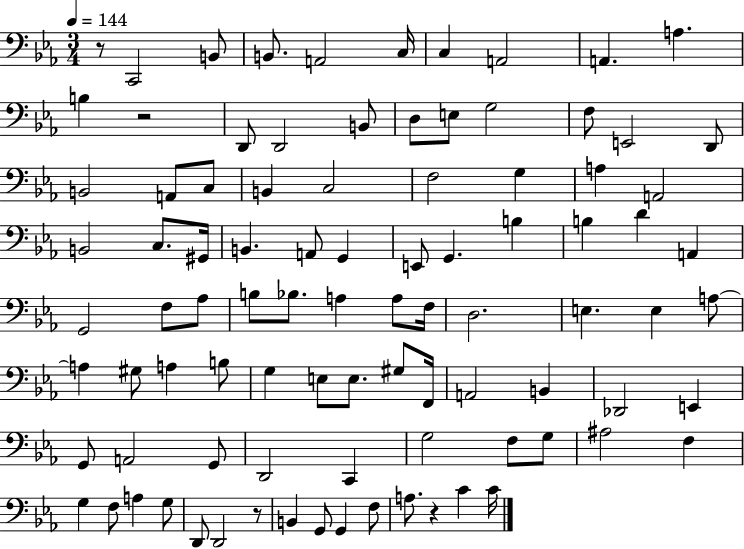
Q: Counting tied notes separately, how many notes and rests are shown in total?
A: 92